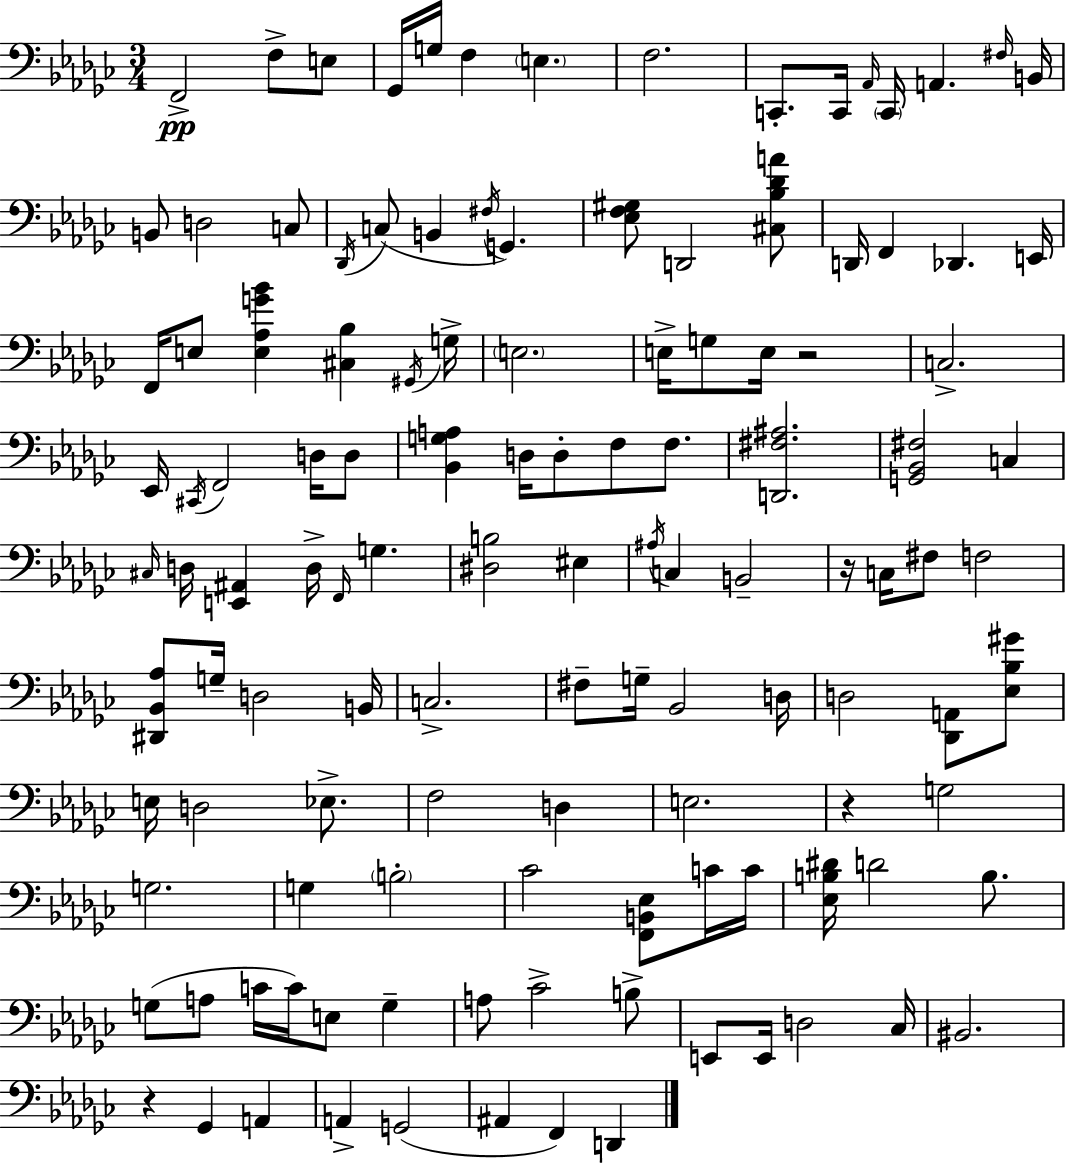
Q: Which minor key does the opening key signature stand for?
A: Eb minor